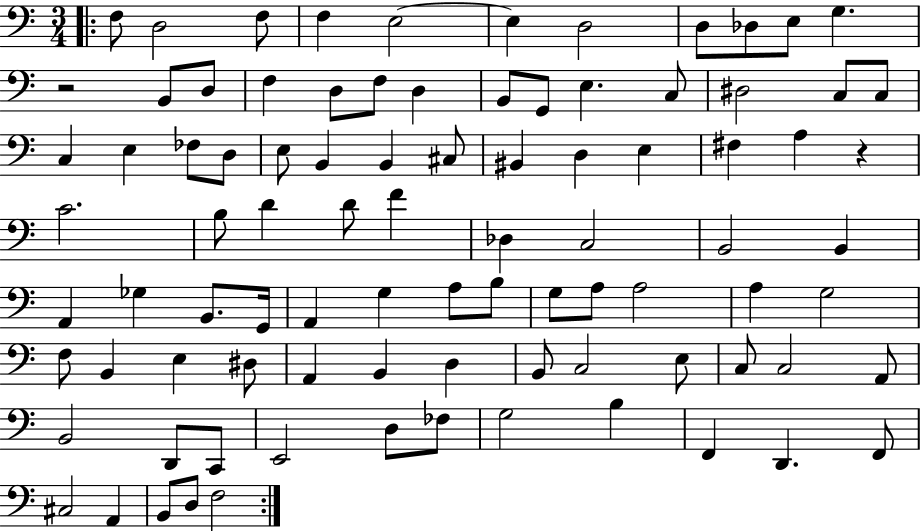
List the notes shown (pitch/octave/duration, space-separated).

F3/e D3/h F3/e F3/q E3/h E3/q D3/h D3/e Db3/e E3/e G3/q. R/h B2/e D3/e F3/q D3/e F3/e D3/q B2/e G2/e E3/q. C3/e D#3/h C3/e C3/e C3/q E3/q Fb3/e D3/e E3/e B2/q B2/q C#3/e B#2/q D3/q E3/q F#3/q A3/q R/q C4/h. B3/e D4/q D4/e F4/q Db3/q C3/h B2/h B2/q A2/q Gb3/q B2/e. G2/s A2/q G3/q A3/e B3/e G3/e A3/e A3/h A3/q G3/h F3/e B2/q E3/q D#3/e A2/q B2/q D3/q B2/e C3/h E3/e C3/e C3/h A2/e B2/h D2/e C2/e E2/h D3/e Fb3/e G3/h B3/q F2/q D2/q. F2/e C#3/h A2/q B2/e D3/e F3/h